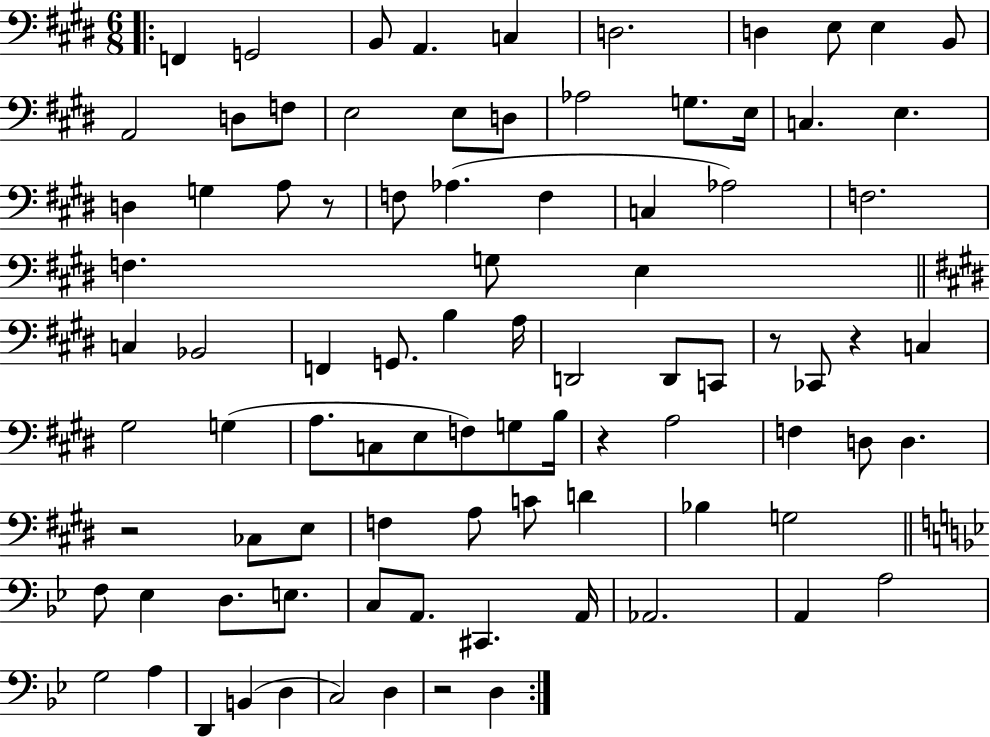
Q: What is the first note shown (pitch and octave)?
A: F2